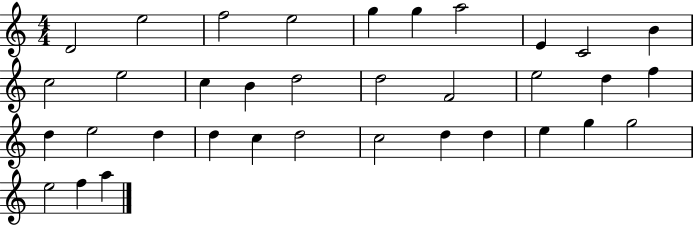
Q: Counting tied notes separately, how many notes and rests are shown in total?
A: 35